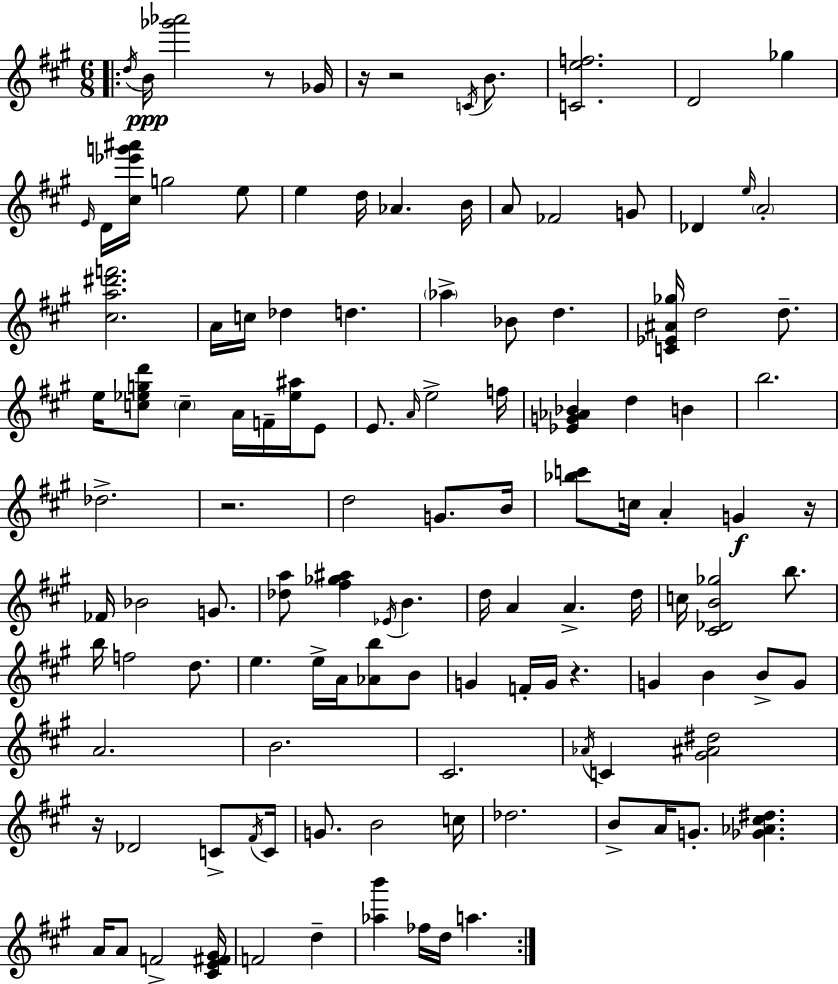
{D5/s} B4/s [Gb6,Ab6]/h R/e Gb4/s R/s R/h {C4/s} B4/e. [C4,E5,F5]/h. D4/h Gb5/q {E4/s} D4/s [C#5,Eb6,G6,A#6]/s G5/h E5/e E5/q D5/s Ab4/q. B4/s A4/e Fb4/h G4/e Db4/q {E5/s} A4/h [C#5,A5,D#6,F6]/h. A4/s C5/s Db5/q D5/q. Ab5/q Bb4/e D5/q. [C4,Eb4,A#4,Gb5]/s D5/h D5/e. E5/s [C5,Eb5,G5,D6]/e C5/q A4/s F4/s [Eb5,A#5]/s E4/e E4/e. {A4/s} E5/h F5/s [Eb4,G4,Ab4,Bb4]/q D5/q B4/q B5/h. Db5/h. R/h. D5/h G4/e. B4/s [Bb5,C6]/e C5/s A4/q G4/q R/s Fb4/s Bb4/h G4/e. [Db5,A5]/e [F#5,Gb5,A#5]/q {Eb4/s} B4/q. D5/s A4/q A4/q. D5/s C5/s [C#4,Db4,B4,Gb5]/h B5/e. B5/s F5/h D5/e. E5/q. E5/s A4/s [Ab4,B5]/e B4/e G4/q F4/s G4/s R/q. G4/q B4/q B4/e G4/e A4/h. B4/h. C#4/h. {Ab4/s} C4/q [G#4,A#4,D#5]/h R/s Db4/h C4/e {F#4/s} C4/s G4/e. B4/h C5/s Db5/h. B4/e A4/s G4/e. [Gb4,Ab4,C#5,D#5]/q. A4/s A4/e F4/h [C#4,E4,F#4,G#4]/s F4/h D5/q [Ab5,B6]/q Fb5/s D5/s A5/q.